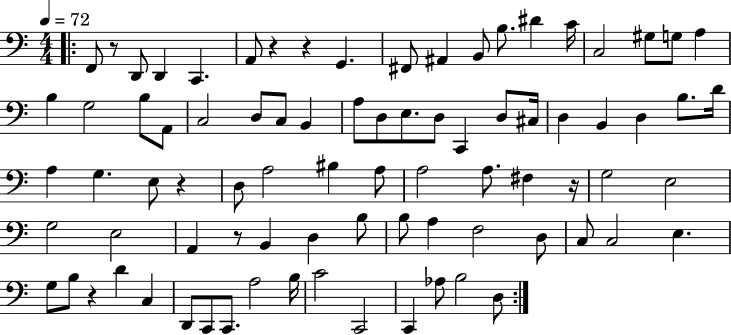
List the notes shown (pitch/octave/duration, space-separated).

F2/e R/e D2/e D2/q C2/q. A2/e R/q R/q G2/q. F#2/e A#2/q B2/e B3/e. D#4/q C4/s C3/h G#3/e G3/e A3/q B3/q G3/h B3/e A2/e C3/h D3/e C3/e B2/q A3/e D3/e E3/e. D3/e C2/q D3/e C#3/s D3/q B2/q D3/q B3/e. D4/s A3/q G3/q. E3/e R/q D3/e A3/h B#3/q A3/e A3/h A3/e. F#3/q R/s G3/h E3/h G3/h E3/h A2/q R/e B2/q D3/q B3/e B3/e A3/q F3/h D3/e C3/e C3/h E3/q. G3/e B3/e R/q D4/q C3/q D2/e C2/e C2/e. A3/h B3/s C4/h C2/h C2/q Ab3/e B3/h D3/e